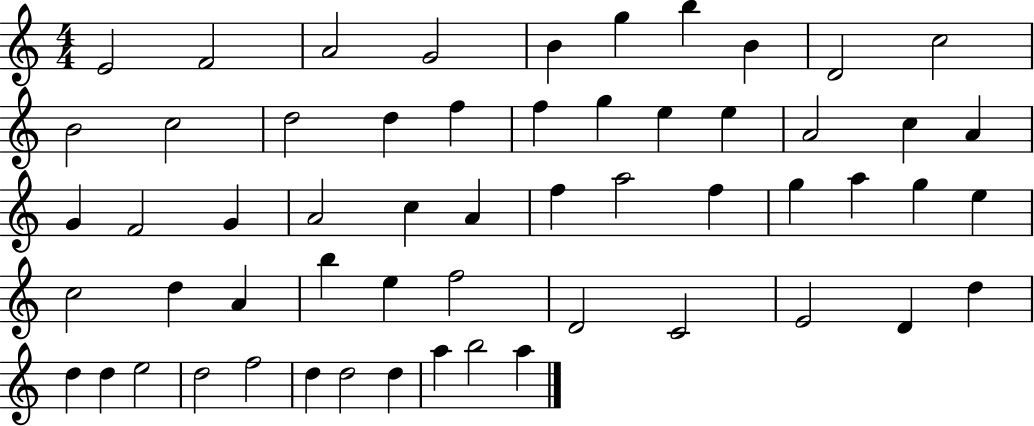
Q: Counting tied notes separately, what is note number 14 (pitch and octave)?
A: D5